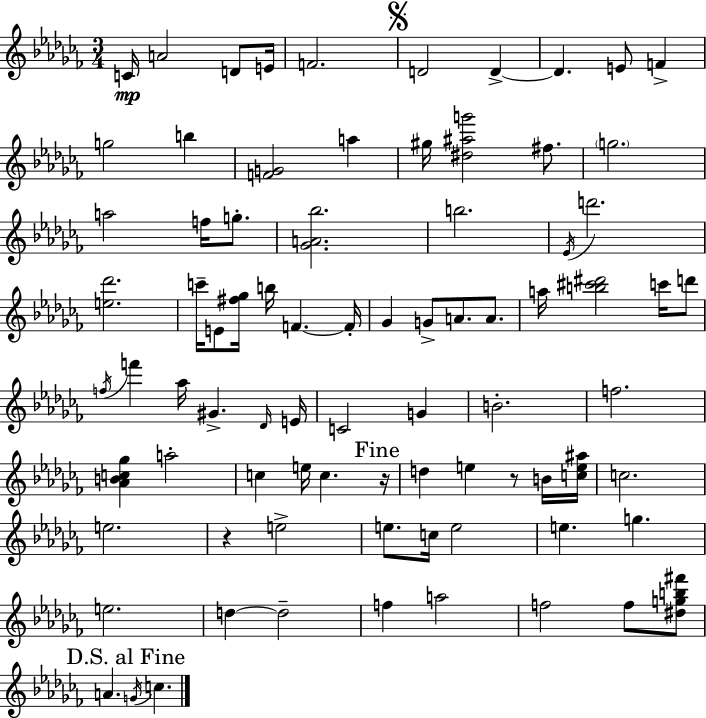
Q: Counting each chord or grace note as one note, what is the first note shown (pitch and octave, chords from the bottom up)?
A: C4